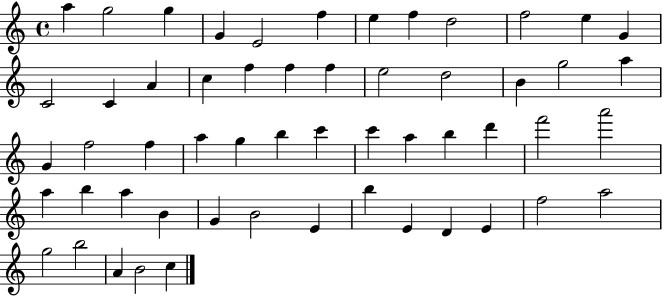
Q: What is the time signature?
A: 4/4